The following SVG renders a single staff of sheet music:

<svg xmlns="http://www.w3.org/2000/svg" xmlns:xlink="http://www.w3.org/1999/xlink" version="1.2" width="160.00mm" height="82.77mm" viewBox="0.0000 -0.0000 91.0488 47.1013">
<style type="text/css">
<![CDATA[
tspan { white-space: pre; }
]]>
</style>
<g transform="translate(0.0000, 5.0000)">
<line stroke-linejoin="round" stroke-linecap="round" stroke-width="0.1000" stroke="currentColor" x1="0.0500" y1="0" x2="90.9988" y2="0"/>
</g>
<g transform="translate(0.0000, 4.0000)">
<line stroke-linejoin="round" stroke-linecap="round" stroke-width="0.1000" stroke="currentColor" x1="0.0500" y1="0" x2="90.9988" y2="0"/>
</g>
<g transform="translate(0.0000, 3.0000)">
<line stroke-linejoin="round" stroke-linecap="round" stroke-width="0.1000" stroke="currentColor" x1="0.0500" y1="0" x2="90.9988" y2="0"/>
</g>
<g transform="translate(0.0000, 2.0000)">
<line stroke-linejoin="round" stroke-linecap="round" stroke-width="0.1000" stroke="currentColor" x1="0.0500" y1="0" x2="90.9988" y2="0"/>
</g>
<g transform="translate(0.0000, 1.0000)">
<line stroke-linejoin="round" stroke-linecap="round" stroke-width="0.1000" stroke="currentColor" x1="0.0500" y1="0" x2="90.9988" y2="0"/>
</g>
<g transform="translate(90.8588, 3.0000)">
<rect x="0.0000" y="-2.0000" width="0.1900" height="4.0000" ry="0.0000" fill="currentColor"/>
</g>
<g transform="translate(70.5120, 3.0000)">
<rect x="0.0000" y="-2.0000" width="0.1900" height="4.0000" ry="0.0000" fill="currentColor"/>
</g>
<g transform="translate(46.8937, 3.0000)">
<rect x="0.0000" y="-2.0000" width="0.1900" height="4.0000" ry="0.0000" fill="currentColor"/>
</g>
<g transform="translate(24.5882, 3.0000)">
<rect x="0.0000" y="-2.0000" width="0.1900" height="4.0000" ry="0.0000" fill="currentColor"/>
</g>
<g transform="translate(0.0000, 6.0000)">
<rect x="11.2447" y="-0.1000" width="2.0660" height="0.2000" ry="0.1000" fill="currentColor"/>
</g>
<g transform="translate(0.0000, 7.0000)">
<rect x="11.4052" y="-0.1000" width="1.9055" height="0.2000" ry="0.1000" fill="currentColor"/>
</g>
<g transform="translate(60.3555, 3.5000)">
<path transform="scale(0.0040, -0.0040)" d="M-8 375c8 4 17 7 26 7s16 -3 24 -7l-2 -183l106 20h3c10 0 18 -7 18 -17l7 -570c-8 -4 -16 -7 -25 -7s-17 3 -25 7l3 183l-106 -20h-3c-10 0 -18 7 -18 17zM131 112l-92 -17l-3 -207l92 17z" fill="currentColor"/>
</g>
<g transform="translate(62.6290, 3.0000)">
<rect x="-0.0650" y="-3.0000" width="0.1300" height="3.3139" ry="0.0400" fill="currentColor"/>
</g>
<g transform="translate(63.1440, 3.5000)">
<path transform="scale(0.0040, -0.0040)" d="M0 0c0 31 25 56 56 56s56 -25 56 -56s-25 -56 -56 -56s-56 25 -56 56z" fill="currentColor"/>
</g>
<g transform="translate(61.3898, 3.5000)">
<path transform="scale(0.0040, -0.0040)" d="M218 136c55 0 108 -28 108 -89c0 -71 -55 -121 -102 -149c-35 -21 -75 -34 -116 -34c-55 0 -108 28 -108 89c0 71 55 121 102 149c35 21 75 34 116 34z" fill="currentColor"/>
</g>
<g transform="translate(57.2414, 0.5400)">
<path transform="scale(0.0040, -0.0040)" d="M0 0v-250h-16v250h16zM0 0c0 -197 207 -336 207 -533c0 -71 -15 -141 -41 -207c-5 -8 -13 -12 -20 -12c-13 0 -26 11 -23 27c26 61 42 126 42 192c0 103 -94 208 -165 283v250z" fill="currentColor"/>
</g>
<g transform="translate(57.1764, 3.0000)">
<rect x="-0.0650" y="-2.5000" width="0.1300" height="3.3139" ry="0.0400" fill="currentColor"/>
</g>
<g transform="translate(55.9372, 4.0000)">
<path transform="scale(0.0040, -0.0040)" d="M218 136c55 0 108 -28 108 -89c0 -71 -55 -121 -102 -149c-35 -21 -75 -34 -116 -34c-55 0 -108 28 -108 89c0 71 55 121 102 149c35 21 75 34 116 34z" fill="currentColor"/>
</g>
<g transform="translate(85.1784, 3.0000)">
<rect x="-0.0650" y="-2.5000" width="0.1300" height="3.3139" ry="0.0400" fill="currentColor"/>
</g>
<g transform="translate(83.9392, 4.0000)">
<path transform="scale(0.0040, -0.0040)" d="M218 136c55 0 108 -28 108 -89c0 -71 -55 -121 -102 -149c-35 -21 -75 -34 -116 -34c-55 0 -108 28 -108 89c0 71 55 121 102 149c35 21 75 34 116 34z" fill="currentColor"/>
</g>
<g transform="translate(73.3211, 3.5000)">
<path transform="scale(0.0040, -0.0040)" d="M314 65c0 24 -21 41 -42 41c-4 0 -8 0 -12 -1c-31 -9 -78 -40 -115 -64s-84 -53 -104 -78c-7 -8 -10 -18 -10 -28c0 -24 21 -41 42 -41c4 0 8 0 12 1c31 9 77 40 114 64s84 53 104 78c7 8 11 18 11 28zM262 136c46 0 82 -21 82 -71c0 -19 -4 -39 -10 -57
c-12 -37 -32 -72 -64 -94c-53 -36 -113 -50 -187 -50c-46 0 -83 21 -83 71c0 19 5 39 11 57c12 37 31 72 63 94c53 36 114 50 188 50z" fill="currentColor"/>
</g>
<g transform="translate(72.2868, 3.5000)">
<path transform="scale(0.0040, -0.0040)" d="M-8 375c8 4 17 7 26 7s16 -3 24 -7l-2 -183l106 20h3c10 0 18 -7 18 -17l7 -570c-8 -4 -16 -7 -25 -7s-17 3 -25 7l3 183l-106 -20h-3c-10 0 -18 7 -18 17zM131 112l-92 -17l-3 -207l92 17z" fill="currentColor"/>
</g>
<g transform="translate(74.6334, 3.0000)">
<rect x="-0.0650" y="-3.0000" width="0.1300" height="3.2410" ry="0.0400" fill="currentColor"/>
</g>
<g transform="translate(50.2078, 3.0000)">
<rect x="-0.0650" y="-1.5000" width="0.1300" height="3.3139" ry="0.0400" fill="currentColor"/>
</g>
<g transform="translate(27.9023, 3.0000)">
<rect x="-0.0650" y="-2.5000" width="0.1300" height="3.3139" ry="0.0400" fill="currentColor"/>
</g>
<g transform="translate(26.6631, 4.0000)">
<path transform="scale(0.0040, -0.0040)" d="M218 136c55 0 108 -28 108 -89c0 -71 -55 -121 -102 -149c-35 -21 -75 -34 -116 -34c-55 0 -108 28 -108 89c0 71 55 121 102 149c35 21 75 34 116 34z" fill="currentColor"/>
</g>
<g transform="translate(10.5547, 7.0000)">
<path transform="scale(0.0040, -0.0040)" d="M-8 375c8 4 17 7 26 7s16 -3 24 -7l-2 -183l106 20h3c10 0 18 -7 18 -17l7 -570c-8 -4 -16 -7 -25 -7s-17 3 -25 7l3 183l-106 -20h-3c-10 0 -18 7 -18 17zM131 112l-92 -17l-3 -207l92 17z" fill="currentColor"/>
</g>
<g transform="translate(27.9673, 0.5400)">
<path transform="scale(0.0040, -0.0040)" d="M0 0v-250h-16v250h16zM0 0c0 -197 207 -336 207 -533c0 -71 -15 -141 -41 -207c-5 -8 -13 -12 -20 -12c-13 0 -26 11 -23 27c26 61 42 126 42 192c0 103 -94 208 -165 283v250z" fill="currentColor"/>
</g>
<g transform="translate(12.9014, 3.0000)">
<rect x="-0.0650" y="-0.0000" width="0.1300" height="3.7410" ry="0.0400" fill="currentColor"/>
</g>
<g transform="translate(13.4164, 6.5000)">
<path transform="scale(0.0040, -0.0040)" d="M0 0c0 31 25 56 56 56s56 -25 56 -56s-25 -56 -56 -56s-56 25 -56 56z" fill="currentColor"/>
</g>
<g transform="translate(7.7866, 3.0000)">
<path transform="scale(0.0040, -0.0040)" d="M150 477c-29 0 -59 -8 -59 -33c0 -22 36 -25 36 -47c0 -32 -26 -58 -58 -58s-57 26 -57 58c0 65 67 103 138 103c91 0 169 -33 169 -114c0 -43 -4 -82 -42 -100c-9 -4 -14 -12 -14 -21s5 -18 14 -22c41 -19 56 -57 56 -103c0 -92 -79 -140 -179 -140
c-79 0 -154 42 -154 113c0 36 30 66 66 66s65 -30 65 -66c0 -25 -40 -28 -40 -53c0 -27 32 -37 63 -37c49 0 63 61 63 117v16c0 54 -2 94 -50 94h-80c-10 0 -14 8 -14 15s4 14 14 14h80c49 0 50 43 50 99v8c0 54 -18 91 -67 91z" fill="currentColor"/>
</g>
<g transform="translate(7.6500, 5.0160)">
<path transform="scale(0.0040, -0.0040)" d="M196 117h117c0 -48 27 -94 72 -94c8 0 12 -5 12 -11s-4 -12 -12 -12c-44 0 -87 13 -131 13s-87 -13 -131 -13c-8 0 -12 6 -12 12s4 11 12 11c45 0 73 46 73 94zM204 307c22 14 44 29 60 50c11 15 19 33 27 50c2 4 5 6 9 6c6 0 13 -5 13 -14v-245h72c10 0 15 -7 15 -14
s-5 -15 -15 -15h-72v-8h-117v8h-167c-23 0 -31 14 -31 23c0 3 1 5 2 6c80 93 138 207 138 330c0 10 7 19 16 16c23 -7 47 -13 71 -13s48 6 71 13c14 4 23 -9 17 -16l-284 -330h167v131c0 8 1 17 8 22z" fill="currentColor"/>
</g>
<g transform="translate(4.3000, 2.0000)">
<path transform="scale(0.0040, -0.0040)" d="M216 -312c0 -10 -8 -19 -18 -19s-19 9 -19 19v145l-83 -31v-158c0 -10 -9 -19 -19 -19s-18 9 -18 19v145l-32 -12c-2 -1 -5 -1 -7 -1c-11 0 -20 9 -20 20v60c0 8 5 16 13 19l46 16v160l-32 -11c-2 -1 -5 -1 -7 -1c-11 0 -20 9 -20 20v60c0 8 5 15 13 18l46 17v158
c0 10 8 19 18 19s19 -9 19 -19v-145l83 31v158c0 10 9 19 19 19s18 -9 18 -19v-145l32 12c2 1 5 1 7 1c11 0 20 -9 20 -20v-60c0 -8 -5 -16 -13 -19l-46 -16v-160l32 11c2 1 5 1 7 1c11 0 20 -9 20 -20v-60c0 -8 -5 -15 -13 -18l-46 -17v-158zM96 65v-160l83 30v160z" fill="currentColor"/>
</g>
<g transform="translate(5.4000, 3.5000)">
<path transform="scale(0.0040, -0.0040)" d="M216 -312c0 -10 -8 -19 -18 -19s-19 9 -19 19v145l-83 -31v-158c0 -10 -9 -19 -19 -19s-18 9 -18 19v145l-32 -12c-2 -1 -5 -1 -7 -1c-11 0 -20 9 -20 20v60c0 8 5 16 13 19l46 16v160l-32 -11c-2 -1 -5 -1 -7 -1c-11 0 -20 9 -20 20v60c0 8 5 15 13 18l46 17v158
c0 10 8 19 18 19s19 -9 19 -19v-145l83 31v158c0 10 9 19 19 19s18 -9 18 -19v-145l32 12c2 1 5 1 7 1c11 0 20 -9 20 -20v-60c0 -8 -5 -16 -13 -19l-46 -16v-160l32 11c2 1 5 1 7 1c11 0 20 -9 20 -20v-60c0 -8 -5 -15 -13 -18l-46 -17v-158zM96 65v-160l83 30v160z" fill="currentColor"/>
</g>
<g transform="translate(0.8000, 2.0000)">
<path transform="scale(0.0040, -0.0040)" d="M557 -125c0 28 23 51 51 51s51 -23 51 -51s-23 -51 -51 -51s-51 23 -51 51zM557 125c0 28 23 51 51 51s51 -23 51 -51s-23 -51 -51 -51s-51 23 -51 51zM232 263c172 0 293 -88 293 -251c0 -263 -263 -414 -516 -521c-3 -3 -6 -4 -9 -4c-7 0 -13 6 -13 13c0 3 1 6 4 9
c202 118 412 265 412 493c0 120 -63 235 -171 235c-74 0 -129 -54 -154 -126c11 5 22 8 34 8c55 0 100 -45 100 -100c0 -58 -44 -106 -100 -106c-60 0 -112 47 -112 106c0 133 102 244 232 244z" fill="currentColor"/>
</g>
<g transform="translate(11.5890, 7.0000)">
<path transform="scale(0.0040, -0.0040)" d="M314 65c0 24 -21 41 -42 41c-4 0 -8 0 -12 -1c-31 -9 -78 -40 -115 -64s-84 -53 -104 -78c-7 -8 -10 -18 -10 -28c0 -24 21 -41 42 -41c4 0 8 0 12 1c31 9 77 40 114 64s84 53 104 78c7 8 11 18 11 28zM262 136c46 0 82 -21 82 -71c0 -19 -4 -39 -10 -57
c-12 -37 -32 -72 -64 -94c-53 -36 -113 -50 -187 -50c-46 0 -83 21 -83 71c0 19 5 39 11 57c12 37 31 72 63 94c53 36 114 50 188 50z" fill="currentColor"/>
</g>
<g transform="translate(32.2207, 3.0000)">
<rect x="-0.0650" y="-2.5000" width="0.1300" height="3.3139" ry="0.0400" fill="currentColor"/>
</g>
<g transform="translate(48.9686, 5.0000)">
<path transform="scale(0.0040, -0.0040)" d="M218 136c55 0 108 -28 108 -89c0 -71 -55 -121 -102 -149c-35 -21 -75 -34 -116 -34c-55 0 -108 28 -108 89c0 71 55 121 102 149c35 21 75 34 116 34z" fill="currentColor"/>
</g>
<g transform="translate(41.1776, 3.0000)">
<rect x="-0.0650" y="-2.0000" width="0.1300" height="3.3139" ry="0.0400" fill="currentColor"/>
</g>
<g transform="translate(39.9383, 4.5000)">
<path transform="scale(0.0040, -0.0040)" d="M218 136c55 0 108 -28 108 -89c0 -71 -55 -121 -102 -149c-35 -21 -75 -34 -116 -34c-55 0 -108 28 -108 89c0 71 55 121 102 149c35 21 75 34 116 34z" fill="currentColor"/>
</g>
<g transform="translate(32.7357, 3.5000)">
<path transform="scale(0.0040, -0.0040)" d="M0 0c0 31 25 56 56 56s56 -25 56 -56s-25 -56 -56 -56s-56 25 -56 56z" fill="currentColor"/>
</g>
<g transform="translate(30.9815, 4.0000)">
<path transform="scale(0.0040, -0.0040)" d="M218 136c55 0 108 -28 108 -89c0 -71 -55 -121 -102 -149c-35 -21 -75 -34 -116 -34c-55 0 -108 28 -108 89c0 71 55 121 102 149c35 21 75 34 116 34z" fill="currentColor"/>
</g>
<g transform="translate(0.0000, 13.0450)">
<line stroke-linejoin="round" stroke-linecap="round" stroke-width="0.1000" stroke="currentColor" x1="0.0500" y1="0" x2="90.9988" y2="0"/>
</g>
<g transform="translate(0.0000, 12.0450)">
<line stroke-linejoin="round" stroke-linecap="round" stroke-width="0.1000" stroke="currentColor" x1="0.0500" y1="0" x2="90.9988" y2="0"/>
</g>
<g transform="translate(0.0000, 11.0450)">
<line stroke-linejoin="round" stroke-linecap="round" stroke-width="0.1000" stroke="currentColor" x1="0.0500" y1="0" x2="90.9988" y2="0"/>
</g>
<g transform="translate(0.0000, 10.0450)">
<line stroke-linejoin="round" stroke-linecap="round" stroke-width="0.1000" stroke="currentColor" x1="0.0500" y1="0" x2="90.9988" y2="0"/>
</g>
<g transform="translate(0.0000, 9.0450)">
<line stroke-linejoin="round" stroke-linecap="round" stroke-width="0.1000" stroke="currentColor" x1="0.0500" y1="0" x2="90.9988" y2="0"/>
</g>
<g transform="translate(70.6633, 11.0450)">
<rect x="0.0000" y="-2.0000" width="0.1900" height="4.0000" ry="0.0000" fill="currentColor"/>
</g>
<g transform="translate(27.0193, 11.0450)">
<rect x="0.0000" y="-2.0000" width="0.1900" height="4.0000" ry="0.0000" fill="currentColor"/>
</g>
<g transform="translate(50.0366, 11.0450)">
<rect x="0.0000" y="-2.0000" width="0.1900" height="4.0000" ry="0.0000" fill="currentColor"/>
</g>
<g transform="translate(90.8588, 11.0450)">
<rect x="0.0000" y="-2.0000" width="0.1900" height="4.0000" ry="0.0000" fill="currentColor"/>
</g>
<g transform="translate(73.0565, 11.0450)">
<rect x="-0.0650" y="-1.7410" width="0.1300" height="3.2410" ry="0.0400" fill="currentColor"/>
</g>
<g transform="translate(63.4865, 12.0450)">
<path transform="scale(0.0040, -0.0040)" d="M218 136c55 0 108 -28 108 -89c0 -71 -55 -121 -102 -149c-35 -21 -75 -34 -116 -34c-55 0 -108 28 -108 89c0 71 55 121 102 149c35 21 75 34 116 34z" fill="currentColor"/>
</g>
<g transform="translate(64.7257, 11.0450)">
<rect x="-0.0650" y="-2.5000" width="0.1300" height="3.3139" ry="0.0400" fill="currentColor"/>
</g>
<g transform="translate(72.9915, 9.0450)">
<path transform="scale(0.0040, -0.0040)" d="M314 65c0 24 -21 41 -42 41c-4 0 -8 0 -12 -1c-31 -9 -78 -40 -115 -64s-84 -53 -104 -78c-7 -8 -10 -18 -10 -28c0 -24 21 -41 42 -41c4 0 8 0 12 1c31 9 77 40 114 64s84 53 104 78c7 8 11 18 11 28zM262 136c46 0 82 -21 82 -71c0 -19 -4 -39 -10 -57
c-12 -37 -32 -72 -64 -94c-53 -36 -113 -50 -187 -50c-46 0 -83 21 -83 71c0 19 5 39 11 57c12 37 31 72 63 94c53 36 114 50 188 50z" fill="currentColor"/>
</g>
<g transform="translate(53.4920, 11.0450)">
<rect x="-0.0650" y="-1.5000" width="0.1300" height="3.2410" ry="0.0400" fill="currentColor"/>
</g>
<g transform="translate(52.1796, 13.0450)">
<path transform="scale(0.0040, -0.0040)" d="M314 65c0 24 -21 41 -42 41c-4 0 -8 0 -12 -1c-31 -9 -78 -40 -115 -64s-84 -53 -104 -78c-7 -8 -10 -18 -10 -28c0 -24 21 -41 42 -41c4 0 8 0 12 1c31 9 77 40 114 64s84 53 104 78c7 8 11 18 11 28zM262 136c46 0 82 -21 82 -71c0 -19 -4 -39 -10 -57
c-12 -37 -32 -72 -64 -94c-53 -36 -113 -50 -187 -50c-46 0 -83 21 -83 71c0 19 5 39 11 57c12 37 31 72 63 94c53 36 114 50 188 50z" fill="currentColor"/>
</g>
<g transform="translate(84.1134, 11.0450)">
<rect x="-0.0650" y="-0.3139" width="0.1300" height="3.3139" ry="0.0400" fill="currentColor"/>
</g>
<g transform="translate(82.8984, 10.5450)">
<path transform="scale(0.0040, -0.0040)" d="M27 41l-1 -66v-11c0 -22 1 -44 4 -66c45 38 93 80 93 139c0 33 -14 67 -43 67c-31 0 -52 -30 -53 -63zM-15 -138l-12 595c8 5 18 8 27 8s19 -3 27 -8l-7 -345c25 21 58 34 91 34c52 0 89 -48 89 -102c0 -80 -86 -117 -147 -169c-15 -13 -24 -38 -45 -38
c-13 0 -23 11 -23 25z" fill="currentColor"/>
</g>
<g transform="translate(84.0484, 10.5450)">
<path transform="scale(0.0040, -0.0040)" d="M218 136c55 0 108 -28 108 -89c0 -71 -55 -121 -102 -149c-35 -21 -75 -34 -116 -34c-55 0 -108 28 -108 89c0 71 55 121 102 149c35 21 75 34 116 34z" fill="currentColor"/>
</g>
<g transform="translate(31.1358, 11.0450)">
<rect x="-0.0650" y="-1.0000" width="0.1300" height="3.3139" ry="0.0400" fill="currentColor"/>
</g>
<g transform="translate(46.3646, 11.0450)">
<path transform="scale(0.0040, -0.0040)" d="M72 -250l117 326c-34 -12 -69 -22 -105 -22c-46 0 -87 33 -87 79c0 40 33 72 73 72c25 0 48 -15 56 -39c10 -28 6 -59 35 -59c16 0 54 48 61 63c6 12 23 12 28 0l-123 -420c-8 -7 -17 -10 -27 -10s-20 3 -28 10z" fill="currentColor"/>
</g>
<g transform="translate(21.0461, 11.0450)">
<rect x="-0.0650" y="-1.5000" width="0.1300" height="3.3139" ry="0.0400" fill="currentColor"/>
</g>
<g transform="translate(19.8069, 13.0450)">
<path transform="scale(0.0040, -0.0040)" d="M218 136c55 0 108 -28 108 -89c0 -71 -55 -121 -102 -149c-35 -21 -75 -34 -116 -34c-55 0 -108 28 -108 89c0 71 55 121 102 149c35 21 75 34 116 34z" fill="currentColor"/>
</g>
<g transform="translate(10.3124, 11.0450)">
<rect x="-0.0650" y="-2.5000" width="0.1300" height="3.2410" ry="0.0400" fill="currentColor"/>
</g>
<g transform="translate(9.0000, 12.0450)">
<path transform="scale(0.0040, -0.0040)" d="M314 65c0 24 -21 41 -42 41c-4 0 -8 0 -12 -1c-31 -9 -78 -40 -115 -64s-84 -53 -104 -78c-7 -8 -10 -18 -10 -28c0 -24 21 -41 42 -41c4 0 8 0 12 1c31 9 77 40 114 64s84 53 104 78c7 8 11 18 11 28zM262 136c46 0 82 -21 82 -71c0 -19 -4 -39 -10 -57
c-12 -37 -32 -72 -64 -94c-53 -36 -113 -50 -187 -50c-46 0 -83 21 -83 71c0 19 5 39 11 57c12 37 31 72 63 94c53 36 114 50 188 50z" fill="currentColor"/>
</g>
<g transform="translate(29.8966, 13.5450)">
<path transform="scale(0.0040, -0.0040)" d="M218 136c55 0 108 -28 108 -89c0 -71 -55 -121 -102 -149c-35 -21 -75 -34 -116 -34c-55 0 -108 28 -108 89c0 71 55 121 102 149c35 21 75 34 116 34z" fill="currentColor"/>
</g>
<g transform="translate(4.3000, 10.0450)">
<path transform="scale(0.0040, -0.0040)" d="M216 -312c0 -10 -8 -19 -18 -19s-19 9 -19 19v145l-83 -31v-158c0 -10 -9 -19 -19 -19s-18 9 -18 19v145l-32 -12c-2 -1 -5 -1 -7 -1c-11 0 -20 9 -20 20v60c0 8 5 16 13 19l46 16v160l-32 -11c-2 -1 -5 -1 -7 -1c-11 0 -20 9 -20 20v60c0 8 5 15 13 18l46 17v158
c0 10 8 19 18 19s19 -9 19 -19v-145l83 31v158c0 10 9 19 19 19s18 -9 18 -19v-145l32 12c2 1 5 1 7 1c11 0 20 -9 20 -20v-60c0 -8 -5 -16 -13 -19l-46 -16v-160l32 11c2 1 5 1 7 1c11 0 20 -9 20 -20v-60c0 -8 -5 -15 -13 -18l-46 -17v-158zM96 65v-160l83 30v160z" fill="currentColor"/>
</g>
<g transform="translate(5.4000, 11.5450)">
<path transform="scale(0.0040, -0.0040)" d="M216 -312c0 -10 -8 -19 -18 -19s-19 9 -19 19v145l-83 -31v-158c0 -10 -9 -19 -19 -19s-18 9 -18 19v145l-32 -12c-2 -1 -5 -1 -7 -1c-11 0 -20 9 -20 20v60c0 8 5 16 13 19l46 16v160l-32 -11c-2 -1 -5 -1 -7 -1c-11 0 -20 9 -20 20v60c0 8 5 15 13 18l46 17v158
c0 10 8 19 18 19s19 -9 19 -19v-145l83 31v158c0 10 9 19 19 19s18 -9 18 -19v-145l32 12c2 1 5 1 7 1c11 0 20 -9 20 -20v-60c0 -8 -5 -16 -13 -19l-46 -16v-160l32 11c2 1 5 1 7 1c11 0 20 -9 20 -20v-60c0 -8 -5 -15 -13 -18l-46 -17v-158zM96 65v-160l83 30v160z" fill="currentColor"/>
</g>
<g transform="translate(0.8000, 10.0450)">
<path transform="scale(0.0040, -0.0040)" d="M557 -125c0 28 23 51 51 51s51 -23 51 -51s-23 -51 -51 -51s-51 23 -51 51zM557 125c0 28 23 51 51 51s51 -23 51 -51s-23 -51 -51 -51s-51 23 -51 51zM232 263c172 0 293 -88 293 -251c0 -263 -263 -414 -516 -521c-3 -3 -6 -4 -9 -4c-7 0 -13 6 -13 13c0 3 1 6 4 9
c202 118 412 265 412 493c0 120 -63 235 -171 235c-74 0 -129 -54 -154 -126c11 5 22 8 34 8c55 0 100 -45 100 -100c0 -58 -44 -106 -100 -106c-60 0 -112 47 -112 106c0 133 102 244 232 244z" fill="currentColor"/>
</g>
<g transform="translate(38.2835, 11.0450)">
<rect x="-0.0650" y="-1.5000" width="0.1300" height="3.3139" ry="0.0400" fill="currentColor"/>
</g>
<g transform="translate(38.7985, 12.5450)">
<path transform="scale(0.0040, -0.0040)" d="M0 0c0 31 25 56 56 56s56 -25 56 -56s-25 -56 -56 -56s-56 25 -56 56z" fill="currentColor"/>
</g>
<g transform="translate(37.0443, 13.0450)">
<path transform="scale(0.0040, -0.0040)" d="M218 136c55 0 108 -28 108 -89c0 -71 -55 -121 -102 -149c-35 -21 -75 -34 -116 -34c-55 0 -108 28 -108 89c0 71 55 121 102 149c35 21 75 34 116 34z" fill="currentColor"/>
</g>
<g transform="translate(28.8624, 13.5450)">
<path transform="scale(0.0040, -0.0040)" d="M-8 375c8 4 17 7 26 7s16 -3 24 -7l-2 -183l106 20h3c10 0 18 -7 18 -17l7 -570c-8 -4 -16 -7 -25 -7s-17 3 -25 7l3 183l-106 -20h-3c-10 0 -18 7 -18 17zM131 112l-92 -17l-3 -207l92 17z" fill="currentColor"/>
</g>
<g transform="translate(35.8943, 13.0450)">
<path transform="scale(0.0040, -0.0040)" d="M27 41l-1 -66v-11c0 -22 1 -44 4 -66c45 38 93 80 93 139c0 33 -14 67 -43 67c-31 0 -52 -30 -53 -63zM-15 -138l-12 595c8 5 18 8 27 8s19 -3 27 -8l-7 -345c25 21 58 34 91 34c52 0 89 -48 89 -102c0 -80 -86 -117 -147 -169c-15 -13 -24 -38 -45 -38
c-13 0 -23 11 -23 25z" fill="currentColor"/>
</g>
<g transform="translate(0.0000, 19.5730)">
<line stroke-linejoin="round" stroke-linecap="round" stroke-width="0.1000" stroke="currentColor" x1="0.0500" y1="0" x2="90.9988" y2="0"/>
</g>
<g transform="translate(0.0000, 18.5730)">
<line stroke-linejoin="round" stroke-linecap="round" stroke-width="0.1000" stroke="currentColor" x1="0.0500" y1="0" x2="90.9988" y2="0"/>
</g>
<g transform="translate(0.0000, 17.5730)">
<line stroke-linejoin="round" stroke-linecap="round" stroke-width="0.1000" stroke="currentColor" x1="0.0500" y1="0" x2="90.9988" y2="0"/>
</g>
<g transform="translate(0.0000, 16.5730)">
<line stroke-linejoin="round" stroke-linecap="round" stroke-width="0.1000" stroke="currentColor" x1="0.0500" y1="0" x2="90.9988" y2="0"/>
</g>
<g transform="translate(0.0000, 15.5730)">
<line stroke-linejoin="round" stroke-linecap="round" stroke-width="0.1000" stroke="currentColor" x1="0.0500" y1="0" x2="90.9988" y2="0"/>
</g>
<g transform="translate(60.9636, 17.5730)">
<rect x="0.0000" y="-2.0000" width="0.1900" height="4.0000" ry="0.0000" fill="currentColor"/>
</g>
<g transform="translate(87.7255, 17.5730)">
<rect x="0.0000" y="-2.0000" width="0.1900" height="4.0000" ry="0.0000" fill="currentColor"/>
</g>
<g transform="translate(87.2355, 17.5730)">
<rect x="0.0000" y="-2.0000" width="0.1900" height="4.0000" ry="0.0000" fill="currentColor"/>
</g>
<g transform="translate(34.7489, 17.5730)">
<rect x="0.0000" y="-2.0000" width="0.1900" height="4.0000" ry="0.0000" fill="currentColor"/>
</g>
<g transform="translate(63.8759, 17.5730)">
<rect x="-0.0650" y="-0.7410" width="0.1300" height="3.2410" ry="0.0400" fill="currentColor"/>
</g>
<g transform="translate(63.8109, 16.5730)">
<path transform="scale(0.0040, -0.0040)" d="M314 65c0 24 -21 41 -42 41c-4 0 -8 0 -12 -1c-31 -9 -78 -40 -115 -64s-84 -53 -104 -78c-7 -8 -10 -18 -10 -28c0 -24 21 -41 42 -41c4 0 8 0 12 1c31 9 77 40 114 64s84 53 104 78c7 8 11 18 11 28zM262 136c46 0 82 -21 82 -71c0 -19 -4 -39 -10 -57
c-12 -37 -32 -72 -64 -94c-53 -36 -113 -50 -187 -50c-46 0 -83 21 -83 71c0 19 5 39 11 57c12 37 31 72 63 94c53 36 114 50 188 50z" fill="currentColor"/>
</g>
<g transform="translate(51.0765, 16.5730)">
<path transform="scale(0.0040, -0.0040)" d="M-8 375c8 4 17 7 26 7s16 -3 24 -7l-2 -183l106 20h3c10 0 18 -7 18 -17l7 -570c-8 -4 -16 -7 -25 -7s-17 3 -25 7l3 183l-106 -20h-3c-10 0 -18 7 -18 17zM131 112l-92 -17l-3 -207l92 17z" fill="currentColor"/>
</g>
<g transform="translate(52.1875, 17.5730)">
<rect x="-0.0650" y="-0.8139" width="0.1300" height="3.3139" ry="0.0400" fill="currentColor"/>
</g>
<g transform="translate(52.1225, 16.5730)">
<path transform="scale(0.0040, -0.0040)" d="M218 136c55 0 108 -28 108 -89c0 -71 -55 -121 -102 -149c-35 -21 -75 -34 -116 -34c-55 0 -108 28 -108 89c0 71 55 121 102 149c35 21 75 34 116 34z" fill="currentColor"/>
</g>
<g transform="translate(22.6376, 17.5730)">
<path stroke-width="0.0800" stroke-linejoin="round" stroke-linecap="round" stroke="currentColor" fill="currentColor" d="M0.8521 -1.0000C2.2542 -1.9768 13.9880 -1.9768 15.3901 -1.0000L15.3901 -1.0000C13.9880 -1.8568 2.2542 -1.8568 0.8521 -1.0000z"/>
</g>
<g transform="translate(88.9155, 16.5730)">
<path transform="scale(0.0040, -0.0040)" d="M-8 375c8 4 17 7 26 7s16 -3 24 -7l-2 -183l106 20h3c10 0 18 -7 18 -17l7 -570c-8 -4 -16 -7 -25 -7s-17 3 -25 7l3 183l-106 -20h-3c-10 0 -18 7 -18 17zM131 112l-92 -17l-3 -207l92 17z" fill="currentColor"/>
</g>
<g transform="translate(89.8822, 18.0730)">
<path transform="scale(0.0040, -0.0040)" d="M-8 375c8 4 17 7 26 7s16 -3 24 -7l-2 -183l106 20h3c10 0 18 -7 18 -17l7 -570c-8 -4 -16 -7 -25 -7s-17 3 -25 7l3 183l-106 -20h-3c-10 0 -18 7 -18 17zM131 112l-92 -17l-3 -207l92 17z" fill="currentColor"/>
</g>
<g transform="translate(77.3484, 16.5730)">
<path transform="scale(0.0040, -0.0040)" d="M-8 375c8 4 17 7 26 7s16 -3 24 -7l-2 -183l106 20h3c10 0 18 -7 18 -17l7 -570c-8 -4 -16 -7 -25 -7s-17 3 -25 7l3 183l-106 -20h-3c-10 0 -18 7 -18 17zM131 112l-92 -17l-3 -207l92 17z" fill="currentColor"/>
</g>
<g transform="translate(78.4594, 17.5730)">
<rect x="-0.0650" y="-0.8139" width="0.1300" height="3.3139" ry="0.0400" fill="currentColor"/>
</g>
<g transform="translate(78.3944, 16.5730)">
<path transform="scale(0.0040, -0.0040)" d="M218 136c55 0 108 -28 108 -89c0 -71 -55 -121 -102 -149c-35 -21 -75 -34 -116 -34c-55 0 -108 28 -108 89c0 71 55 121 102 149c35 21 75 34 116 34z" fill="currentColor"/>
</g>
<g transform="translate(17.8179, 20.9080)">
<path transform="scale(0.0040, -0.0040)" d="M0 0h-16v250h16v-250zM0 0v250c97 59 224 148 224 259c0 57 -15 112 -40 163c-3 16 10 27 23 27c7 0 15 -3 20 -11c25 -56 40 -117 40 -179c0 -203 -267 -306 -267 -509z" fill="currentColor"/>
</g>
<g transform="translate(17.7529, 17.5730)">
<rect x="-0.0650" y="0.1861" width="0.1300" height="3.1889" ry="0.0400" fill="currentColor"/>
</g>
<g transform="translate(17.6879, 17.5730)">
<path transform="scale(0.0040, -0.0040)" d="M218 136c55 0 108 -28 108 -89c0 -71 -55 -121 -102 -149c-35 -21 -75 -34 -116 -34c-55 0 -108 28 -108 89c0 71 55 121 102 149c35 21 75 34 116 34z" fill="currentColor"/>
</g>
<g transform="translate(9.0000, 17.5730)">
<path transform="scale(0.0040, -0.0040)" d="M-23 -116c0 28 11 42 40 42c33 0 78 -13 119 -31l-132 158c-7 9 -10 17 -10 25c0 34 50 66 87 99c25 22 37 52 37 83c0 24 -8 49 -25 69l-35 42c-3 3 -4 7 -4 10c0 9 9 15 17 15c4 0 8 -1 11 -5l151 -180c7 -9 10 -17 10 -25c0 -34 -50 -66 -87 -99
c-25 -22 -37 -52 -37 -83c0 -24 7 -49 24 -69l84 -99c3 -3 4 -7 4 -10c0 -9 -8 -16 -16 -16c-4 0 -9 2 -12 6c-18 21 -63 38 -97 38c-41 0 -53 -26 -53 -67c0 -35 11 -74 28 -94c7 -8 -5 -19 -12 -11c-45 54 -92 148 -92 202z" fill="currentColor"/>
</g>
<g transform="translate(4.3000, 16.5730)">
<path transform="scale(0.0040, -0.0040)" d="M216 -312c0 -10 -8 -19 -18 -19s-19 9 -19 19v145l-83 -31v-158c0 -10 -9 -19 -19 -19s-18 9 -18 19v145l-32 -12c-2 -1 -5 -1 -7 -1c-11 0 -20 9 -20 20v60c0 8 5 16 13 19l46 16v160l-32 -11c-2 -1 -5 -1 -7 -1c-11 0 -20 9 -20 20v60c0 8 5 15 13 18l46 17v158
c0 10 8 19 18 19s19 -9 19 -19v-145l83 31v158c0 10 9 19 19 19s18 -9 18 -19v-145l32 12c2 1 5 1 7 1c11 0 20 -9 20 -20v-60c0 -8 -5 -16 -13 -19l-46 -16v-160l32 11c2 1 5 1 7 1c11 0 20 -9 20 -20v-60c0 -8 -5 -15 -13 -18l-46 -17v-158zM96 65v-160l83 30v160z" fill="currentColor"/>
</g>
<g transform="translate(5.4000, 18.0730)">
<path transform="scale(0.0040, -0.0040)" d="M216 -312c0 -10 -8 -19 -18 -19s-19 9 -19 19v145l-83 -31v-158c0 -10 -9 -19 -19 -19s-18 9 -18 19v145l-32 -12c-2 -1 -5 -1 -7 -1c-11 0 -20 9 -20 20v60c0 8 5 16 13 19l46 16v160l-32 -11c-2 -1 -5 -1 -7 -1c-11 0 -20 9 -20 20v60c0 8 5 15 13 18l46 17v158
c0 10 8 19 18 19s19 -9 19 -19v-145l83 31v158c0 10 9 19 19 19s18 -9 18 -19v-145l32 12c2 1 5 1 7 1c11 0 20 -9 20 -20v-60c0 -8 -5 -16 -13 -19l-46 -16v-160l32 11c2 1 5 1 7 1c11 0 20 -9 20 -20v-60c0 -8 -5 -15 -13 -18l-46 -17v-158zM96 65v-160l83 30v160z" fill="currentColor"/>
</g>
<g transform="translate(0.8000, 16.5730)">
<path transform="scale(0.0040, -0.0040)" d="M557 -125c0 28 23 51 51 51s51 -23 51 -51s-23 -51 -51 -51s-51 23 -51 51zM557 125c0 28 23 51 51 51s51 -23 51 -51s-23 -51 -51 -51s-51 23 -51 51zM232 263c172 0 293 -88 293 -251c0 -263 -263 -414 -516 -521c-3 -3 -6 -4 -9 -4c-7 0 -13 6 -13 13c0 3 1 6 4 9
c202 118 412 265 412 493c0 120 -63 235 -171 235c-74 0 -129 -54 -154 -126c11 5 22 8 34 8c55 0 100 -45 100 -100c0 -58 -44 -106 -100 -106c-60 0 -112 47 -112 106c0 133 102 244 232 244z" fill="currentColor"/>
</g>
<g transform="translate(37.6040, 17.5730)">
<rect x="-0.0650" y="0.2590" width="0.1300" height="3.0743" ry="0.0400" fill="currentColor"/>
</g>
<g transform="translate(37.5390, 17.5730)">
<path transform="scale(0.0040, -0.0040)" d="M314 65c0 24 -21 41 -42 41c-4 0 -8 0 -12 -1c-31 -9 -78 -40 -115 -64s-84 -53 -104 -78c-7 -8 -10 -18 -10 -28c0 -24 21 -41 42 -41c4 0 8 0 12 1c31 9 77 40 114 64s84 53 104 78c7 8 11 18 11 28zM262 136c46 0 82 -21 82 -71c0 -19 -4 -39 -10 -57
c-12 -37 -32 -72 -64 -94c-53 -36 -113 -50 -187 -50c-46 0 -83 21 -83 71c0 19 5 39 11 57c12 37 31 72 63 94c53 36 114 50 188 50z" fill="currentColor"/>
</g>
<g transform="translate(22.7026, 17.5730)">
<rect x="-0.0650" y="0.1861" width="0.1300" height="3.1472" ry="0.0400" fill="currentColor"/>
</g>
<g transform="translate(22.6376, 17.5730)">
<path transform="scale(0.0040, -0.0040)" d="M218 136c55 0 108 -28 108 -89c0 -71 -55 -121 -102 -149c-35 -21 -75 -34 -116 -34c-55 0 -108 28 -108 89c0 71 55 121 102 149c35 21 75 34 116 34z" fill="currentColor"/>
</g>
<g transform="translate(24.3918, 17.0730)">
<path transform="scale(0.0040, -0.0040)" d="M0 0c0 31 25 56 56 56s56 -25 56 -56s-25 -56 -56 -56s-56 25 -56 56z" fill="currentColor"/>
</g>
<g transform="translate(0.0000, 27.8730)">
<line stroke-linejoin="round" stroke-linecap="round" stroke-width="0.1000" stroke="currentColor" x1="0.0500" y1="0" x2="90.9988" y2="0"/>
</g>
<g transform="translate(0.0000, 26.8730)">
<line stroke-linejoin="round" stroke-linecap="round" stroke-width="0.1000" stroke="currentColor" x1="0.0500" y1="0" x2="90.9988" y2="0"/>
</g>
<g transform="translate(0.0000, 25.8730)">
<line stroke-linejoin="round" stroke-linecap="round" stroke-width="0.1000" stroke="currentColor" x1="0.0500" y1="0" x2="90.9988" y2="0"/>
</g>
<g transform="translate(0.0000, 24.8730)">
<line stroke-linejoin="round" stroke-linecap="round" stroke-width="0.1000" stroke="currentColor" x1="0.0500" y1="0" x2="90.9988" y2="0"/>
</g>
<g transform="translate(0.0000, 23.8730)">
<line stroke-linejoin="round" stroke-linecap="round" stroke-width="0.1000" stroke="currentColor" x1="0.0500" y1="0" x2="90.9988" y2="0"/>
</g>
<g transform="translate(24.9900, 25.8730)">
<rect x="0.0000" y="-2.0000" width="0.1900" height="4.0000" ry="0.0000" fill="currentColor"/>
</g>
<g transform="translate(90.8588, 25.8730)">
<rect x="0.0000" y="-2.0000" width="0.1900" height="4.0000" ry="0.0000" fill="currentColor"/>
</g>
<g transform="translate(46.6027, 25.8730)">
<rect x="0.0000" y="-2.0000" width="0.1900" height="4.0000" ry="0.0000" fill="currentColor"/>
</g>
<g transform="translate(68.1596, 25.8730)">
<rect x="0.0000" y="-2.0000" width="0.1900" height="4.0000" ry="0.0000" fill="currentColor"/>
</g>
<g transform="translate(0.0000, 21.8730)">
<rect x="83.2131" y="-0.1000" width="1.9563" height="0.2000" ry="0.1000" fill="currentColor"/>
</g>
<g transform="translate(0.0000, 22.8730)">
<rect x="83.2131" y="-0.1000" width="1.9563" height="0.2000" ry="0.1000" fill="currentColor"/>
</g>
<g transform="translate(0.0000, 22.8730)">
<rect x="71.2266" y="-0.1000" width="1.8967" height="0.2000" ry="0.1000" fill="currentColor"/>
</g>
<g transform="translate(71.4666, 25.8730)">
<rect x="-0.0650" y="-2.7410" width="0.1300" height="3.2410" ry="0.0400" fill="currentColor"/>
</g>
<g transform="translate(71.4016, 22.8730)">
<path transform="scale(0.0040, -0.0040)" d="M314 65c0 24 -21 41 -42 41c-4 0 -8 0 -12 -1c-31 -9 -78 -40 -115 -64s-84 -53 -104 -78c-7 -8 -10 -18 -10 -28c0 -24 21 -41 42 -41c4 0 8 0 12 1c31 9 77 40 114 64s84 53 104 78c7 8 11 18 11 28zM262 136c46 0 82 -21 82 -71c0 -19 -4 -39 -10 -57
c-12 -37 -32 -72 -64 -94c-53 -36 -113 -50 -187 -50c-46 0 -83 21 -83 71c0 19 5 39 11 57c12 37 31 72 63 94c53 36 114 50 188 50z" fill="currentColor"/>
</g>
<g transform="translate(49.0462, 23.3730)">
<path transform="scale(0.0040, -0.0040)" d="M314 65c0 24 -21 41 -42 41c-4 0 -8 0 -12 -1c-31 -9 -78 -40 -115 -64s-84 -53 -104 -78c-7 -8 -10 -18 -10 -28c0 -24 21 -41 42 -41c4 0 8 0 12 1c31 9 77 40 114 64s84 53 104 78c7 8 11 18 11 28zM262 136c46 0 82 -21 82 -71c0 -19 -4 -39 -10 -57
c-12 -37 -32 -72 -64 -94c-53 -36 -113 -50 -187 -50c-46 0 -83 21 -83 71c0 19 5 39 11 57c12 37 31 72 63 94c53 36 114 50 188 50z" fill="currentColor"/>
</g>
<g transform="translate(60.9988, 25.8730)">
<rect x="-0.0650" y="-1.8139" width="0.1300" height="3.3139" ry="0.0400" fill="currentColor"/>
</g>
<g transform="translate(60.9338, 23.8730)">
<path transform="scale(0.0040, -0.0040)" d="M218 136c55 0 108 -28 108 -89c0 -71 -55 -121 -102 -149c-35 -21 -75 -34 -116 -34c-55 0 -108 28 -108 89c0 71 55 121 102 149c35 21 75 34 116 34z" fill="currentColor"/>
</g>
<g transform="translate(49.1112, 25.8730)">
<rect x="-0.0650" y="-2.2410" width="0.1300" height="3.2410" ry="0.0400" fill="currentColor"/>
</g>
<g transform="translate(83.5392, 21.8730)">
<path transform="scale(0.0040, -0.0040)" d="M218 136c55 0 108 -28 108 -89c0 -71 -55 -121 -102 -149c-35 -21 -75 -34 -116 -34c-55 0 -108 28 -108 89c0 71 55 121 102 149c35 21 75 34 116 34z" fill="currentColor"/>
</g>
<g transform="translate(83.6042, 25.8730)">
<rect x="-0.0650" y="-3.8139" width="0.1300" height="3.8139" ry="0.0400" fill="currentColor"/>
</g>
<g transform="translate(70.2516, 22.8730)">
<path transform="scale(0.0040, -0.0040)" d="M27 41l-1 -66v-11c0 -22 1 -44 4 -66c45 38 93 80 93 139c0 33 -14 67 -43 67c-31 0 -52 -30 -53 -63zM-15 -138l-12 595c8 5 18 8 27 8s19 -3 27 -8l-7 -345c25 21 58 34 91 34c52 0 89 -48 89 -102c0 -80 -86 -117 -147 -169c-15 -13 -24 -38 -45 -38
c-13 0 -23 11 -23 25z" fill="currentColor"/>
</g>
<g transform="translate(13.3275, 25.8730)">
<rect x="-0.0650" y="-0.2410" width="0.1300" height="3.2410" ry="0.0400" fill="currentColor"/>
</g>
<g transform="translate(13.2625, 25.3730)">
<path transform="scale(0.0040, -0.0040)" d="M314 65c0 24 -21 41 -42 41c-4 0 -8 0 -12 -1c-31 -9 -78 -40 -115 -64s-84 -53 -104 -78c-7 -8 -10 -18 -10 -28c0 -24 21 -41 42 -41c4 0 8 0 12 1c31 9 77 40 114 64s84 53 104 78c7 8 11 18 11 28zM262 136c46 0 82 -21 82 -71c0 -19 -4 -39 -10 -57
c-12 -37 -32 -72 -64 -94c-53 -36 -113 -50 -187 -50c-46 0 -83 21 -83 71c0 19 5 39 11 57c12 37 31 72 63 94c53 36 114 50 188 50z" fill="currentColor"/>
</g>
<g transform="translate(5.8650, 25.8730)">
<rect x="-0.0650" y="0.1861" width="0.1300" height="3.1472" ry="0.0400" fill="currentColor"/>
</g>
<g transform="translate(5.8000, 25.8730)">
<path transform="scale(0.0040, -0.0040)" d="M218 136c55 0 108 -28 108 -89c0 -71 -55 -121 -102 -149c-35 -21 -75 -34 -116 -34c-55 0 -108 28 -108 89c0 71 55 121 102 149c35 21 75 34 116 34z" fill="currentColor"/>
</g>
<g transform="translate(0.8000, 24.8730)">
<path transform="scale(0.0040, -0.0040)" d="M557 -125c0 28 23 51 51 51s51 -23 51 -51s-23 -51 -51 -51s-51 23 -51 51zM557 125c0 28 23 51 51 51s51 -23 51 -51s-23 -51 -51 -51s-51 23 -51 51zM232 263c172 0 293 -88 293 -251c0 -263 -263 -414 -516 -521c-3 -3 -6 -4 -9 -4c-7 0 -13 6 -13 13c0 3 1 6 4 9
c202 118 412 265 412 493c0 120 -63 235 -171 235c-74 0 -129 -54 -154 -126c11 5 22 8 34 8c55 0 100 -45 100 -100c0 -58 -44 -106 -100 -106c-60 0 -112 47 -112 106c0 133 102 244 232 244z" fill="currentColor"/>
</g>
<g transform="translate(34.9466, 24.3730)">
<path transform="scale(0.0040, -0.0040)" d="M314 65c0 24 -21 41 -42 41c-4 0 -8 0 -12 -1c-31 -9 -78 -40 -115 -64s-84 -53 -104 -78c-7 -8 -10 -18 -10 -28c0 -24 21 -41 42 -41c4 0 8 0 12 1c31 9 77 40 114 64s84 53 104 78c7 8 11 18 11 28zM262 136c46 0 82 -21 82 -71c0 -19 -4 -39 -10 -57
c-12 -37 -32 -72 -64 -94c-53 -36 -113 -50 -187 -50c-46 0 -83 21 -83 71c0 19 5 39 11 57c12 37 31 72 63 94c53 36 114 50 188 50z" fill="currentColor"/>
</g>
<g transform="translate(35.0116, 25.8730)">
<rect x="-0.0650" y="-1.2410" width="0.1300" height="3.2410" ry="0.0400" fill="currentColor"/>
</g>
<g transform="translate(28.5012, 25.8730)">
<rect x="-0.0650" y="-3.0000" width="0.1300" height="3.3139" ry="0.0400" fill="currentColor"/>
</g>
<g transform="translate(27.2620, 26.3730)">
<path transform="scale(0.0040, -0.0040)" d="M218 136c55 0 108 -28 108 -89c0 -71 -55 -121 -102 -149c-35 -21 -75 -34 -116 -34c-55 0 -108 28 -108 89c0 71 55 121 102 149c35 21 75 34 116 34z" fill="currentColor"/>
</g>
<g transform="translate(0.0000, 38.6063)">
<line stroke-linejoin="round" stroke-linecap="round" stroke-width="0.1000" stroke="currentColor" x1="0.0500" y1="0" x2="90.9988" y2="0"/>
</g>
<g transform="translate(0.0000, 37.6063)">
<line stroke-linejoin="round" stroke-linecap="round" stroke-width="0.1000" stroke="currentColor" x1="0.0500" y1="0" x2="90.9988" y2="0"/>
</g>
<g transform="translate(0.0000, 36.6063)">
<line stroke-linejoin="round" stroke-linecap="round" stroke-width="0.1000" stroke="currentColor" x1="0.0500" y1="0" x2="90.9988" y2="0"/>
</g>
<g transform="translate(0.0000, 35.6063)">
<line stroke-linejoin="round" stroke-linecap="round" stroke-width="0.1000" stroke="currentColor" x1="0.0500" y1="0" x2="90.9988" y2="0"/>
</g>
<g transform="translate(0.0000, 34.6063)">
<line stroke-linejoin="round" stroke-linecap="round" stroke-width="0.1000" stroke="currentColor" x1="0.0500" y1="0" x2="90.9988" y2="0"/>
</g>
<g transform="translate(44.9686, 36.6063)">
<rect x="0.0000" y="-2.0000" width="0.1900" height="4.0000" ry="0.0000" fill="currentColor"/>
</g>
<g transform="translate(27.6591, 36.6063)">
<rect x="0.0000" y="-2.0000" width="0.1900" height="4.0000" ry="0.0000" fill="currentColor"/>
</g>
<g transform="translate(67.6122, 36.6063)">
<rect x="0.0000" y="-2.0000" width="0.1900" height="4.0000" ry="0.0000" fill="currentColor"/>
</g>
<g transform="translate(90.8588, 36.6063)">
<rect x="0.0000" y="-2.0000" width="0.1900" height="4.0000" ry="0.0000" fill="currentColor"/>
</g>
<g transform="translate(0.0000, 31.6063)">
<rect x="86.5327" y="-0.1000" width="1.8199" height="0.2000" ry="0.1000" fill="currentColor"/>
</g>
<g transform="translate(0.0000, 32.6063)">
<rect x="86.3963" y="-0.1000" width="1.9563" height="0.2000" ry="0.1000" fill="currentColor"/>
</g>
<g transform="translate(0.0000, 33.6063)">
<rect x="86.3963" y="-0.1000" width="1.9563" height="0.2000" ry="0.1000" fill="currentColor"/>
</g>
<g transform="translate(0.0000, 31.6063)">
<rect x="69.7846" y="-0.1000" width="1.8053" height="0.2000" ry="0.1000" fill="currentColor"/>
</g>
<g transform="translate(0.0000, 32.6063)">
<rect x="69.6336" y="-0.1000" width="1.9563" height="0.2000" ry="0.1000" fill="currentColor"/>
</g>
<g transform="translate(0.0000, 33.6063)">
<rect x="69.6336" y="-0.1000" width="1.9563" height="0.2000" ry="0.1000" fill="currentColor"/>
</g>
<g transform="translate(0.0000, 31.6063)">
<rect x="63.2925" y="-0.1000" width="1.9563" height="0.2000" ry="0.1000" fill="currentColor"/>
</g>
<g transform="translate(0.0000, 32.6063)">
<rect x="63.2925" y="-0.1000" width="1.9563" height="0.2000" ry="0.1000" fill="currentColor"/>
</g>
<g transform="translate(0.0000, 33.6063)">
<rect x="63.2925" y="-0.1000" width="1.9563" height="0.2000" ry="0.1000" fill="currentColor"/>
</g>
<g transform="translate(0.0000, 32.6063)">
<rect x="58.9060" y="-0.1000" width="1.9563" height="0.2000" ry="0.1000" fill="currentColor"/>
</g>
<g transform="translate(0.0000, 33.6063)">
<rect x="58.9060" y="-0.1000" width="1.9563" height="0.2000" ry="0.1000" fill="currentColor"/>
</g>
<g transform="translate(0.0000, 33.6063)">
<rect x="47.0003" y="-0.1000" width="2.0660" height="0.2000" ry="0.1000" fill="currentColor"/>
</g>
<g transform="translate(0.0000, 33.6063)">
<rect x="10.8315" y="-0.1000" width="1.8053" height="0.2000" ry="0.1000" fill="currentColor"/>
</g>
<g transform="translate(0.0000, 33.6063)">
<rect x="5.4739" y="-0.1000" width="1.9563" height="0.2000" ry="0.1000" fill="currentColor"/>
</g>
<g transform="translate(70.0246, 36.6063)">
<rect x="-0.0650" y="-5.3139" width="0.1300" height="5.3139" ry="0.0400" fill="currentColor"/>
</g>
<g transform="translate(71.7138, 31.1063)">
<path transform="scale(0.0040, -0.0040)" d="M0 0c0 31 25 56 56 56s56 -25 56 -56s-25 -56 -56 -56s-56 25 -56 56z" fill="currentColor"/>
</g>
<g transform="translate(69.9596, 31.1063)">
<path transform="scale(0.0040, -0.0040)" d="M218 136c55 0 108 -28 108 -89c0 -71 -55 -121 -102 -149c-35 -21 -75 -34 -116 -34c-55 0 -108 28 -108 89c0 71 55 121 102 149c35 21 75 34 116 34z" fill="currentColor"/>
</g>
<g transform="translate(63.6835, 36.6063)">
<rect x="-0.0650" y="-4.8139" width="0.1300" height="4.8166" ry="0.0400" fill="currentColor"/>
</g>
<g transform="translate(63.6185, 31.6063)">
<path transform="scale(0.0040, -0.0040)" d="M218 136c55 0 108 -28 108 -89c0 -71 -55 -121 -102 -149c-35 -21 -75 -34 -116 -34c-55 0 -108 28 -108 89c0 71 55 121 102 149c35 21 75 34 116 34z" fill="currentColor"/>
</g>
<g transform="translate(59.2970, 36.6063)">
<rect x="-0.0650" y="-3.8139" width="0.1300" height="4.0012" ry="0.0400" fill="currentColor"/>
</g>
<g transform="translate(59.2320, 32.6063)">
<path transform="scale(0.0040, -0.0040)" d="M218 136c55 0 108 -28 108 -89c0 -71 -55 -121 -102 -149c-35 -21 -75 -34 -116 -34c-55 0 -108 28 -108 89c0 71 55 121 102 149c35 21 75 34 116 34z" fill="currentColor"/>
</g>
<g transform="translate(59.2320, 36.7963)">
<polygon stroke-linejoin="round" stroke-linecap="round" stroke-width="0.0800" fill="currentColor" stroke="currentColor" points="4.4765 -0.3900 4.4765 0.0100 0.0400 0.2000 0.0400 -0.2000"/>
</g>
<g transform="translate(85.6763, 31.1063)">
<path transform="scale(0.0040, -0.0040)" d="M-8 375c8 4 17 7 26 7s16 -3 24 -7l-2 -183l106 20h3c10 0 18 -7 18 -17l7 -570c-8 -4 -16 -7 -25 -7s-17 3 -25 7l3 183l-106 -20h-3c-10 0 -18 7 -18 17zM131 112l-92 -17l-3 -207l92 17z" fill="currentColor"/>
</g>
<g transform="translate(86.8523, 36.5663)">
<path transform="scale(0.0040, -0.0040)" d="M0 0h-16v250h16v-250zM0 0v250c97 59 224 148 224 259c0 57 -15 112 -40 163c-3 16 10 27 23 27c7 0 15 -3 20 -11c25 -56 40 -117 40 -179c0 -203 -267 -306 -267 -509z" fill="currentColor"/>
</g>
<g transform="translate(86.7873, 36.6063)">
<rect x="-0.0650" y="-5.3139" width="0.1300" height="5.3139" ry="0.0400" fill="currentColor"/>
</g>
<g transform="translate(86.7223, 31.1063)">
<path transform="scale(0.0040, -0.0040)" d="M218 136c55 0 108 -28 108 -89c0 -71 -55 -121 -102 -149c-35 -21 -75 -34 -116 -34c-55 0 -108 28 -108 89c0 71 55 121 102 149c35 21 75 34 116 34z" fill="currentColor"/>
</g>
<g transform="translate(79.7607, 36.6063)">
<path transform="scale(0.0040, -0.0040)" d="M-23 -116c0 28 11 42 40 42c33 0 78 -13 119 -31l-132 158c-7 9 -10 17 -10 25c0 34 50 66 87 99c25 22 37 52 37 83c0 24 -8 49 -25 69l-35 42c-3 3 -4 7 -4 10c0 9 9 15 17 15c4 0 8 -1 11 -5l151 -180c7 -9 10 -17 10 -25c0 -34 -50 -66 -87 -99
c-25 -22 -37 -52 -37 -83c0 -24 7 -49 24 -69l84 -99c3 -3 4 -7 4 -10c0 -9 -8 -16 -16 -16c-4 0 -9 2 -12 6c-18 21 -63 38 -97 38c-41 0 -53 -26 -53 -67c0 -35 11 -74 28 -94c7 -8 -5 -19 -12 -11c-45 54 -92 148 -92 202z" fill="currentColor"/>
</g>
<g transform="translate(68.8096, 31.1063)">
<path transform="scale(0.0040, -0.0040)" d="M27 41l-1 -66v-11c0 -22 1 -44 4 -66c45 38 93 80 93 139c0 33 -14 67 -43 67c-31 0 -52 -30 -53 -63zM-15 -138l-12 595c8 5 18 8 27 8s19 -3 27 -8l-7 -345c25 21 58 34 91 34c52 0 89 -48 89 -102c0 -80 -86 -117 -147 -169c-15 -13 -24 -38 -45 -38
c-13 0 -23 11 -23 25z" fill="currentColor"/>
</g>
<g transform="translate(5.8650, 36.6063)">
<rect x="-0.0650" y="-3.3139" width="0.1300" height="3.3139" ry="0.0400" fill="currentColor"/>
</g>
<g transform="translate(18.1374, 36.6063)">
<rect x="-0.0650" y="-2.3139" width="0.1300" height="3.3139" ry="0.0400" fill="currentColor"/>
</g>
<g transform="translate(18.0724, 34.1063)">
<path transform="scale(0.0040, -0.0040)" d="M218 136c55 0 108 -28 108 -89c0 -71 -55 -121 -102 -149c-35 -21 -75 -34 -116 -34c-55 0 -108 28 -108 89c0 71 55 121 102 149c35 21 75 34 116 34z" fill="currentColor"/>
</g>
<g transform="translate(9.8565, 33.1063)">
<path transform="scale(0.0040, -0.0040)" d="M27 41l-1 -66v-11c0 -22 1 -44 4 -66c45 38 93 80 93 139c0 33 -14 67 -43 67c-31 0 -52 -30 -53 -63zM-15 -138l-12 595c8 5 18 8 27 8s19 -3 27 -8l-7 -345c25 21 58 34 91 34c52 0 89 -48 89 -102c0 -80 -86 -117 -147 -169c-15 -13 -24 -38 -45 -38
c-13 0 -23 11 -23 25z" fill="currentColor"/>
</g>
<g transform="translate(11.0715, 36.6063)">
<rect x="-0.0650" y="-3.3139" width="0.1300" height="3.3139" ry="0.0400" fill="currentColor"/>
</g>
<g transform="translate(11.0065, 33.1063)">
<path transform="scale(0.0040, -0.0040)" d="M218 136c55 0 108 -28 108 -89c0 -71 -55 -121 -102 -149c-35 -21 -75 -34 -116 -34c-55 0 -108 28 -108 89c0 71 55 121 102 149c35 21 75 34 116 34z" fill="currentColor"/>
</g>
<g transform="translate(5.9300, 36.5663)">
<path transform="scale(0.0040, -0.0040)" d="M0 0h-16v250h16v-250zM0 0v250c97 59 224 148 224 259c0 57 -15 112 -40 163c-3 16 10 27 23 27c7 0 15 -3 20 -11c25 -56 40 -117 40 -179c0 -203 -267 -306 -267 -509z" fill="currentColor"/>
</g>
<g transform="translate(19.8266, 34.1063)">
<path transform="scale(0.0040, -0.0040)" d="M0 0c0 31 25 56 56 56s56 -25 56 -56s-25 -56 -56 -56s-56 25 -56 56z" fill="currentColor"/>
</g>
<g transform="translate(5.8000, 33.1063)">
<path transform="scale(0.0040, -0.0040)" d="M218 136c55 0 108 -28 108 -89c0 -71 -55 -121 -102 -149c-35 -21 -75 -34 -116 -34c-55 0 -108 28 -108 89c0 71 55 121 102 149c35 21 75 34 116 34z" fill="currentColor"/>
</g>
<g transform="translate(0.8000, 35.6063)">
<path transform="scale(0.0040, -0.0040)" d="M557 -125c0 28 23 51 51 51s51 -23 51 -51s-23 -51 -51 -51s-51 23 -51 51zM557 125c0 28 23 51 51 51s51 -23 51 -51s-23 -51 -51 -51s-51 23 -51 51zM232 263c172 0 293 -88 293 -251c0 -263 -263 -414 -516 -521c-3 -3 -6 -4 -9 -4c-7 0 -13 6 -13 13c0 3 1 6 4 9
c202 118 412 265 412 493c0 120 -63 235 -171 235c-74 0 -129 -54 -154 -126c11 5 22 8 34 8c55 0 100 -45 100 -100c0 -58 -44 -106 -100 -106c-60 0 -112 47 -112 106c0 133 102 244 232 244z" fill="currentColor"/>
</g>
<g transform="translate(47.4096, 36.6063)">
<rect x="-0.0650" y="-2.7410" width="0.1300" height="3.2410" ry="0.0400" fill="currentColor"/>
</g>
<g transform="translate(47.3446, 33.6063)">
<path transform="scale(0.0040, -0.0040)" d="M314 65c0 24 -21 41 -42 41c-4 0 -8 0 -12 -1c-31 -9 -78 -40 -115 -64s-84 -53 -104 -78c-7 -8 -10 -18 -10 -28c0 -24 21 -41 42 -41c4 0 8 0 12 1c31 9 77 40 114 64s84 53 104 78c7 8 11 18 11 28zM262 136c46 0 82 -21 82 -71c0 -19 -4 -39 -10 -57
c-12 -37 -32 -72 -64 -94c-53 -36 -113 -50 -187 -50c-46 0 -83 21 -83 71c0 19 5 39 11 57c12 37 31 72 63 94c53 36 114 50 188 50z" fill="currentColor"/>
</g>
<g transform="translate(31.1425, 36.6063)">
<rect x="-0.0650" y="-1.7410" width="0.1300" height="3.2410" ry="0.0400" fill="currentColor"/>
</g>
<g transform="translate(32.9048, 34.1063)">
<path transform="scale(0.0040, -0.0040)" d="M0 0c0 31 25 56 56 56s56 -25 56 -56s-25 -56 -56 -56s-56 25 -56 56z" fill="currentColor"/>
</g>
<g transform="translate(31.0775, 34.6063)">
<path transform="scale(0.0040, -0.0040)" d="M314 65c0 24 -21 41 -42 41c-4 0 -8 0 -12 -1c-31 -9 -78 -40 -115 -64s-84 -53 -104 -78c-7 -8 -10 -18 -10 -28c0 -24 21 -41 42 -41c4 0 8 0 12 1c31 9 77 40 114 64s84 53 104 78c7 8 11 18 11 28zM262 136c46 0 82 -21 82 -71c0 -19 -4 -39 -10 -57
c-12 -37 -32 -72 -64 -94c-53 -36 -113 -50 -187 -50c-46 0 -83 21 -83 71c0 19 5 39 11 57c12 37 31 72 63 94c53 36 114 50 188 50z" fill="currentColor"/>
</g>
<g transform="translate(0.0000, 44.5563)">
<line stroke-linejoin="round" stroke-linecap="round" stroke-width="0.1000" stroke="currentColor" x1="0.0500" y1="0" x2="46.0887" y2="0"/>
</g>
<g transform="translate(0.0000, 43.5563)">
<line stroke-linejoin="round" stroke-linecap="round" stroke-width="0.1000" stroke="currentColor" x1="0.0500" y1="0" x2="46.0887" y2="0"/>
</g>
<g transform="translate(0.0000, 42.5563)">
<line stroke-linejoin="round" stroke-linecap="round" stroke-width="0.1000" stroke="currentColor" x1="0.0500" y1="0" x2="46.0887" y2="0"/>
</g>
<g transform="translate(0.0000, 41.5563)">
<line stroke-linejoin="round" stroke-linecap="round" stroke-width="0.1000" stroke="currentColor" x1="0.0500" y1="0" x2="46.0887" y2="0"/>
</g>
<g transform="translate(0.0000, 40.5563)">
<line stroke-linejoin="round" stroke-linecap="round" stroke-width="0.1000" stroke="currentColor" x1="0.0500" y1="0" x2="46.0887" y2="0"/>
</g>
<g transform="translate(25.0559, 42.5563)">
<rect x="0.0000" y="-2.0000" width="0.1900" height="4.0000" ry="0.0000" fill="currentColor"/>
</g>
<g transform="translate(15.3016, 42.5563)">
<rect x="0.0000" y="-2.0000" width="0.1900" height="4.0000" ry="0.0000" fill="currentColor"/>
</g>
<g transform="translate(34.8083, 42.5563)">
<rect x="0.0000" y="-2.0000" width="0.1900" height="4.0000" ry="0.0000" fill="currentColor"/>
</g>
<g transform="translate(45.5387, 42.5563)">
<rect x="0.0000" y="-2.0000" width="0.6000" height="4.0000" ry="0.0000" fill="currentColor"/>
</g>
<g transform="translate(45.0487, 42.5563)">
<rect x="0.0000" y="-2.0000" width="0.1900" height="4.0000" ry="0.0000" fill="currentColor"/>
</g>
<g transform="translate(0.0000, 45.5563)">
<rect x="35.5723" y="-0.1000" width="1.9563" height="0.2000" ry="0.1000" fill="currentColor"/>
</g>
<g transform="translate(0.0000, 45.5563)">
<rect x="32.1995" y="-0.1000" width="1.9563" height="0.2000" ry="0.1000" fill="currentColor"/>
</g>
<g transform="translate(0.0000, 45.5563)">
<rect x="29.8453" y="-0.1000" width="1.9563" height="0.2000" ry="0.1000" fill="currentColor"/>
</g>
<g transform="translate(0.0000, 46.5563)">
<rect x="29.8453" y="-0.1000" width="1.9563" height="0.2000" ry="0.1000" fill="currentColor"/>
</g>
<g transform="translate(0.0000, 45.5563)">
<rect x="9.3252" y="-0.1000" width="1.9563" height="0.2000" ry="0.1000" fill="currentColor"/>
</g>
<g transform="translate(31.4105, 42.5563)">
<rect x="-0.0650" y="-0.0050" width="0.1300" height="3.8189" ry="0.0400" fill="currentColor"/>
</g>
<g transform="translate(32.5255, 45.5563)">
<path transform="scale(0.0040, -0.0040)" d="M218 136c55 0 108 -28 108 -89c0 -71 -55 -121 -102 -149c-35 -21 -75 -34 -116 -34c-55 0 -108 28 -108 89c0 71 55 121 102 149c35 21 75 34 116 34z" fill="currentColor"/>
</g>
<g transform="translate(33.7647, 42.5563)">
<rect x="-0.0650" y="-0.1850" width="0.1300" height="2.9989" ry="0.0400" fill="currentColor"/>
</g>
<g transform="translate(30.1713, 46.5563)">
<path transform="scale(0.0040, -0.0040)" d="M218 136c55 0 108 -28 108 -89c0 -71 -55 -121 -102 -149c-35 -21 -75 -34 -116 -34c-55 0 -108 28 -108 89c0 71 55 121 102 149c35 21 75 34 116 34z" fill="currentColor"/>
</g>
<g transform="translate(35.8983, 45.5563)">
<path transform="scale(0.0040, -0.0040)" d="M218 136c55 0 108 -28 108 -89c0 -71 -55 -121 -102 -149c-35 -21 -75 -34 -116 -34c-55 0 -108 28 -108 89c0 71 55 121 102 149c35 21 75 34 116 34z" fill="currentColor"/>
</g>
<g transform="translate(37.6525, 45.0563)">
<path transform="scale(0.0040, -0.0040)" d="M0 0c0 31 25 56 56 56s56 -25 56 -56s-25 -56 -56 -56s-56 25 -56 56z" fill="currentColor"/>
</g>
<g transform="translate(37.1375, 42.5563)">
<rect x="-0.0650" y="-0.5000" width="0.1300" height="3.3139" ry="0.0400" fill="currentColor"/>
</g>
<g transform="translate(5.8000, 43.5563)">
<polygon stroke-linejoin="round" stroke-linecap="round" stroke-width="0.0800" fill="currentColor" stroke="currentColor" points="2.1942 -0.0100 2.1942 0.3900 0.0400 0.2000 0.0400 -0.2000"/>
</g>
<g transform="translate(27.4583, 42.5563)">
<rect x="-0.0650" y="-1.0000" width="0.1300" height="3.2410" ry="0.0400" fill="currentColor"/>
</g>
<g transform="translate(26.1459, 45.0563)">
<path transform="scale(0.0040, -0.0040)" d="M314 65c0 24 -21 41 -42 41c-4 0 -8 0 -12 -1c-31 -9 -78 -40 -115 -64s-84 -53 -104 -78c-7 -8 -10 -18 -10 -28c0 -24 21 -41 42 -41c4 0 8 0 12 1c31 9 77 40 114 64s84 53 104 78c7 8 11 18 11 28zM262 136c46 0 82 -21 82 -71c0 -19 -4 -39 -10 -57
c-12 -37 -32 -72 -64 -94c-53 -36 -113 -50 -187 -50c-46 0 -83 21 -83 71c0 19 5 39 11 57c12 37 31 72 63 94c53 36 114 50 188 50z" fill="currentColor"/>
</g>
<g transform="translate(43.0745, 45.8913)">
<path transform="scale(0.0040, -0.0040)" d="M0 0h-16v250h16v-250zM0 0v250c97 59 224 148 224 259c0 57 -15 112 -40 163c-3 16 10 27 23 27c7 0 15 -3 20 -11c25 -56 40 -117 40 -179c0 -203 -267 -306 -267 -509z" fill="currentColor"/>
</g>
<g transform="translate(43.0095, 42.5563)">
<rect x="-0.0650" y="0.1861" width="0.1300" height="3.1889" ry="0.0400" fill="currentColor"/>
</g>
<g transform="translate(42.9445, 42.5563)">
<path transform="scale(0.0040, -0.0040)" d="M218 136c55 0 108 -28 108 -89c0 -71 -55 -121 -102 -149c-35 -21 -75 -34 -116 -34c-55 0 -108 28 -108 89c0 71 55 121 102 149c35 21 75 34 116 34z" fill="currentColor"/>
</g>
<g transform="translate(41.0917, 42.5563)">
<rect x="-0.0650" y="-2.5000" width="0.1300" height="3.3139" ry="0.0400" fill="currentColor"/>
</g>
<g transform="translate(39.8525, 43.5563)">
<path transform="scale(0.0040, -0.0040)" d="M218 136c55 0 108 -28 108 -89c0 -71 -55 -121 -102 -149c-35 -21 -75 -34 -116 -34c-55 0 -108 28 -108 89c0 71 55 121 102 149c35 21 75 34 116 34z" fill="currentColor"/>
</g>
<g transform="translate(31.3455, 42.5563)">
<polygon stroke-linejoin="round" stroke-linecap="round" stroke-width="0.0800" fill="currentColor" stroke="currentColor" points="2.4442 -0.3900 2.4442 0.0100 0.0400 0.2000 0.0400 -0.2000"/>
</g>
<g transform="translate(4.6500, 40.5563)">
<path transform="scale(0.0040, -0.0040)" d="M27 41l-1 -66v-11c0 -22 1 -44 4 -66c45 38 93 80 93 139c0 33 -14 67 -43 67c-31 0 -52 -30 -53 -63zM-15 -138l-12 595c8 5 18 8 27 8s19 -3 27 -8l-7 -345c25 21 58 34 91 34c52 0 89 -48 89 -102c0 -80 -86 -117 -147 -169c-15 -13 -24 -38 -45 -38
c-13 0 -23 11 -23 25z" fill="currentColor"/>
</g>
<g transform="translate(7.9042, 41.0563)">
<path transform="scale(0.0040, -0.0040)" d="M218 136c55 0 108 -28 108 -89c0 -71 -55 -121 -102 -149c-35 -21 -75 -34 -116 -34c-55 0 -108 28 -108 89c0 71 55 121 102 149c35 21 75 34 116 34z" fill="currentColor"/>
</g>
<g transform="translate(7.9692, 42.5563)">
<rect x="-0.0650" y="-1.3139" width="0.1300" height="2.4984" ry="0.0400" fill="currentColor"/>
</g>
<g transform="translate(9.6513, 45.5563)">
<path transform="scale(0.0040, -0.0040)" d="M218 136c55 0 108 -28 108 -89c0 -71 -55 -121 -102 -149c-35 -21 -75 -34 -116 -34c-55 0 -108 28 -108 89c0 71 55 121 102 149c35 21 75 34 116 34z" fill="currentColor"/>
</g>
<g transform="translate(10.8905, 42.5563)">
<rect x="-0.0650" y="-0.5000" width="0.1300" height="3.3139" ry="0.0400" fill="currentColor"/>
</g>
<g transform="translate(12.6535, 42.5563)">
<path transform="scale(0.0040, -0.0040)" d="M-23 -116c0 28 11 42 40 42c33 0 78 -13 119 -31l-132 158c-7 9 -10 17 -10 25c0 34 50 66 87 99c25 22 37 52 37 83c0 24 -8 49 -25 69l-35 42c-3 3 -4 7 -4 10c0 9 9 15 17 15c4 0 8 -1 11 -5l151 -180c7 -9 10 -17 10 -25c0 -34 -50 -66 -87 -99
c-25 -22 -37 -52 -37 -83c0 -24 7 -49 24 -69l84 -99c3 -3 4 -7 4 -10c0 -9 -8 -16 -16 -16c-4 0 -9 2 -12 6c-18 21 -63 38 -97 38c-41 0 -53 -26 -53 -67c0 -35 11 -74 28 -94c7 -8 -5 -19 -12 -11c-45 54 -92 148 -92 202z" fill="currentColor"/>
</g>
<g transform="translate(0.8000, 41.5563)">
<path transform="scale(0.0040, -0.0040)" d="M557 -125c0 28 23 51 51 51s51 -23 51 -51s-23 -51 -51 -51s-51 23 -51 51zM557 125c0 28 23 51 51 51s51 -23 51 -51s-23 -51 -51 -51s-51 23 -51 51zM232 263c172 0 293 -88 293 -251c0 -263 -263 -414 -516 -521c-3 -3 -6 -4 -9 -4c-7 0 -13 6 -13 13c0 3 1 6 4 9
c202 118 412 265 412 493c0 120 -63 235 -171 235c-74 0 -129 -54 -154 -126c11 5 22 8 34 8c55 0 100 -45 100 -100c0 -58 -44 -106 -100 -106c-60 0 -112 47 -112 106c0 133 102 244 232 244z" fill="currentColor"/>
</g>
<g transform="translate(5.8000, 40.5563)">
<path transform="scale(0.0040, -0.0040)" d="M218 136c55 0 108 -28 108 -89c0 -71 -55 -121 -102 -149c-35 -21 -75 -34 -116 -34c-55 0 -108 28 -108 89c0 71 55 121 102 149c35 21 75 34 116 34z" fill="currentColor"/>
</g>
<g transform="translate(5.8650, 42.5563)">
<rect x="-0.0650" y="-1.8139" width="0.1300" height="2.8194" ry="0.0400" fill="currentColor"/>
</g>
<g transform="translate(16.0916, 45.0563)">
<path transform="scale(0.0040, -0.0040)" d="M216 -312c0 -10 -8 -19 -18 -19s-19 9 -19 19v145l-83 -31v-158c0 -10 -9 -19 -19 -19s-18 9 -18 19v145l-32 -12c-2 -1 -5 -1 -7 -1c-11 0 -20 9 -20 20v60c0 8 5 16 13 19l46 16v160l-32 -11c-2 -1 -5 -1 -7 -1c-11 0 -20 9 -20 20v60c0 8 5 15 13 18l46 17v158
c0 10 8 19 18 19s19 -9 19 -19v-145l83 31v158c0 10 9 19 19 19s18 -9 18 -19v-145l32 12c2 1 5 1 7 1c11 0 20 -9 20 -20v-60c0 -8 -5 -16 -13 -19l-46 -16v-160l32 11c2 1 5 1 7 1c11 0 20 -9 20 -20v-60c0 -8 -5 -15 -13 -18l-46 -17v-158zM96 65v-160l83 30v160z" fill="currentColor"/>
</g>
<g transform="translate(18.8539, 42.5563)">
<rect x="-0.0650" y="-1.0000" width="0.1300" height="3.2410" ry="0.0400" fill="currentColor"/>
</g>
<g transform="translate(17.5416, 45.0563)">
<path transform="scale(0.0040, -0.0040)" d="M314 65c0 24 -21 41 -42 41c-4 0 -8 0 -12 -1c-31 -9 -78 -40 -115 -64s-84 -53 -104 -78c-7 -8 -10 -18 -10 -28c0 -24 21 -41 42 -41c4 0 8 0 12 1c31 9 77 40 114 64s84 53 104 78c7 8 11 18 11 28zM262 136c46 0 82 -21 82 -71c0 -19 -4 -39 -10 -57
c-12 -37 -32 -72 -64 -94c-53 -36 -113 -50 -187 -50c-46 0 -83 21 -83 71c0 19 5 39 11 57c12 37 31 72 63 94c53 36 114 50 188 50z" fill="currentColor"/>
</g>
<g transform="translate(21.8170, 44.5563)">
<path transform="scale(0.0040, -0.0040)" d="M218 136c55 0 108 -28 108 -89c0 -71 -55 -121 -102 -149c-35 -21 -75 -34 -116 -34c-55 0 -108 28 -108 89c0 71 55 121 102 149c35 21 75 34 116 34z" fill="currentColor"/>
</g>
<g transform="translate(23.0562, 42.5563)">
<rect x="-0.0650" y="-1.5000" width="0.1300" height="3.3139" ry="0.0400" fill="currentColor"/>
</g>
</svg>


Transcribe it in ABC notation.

X:1
T:
M:3/4
L:1/8
K:D clef=bass
=C,,6 | B,, B,,3 A,,2 | G,,2 B,, =C,3 | =C,4 B,,2 |
B,,4 G,,2 | =F,,2 _G,,3 z | G,,4 B,,2 | A,4 _E,2 |
z2 D, D,3- | D,4 =F,2 | F,4 =F,2 ||
K:C clef=bass
D,2 E,4 | C,2 G,4 | B,4 A,2 | _C4 E2 |
D _D2 B,3 | A,6 | C4 E G | _A3 z2 =A |
_A, G, E,,2 z2 | ^F,,4 G,,2 | F,,4 C,, E,, | E,,3 B,,2 D, |]